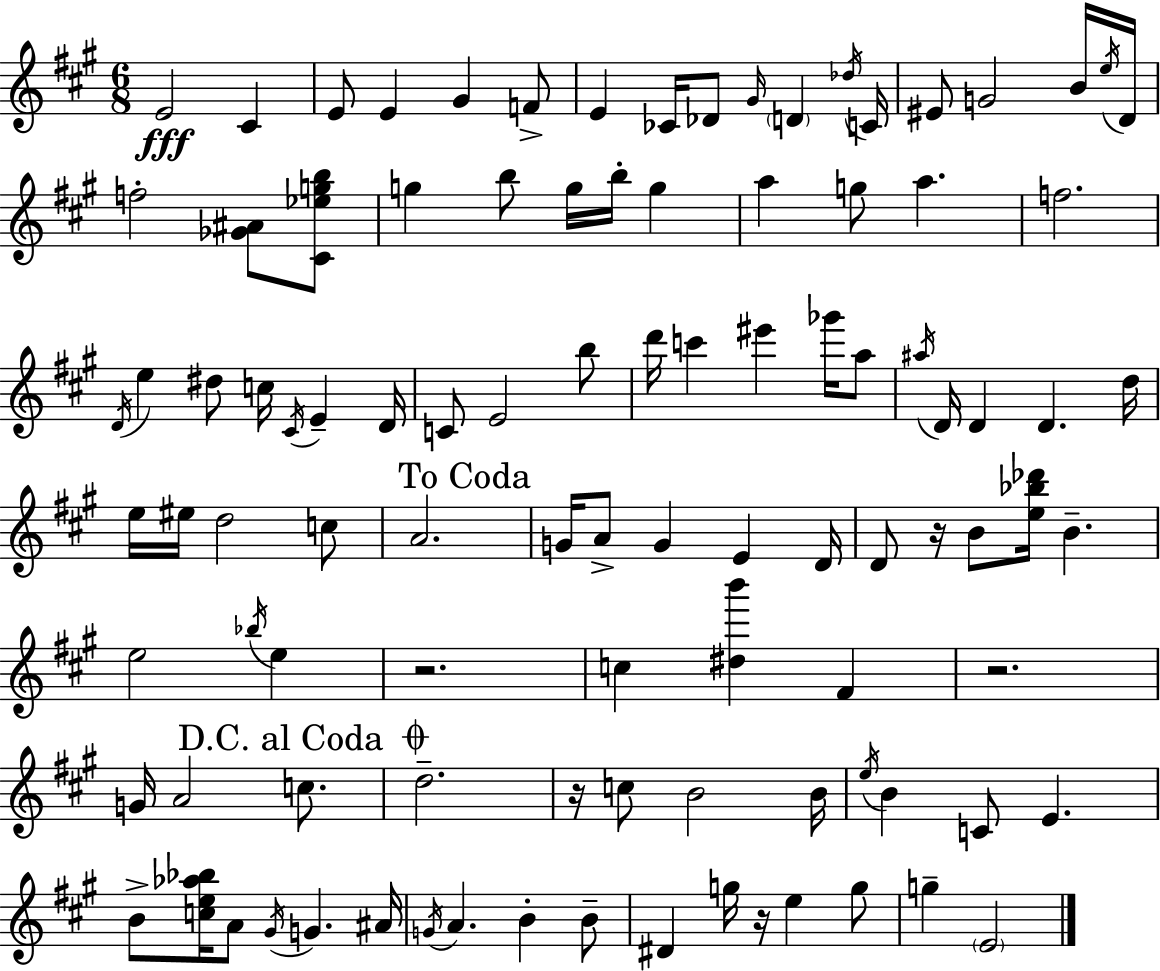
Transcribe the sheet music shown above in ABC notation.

X:1
T:
M:6/8
L:1/8
K:A
!fff!E4 C2 | E E2 G2 !accent!=F | E2 _C/2 _D {G/2} =D2 {/_d/2} =C/2 | ^E =G4 B/2 {/=e/2} D/2 |
.=f4 [_G^A] [C_e=gb] | =g2 b =g/2 .b/2 =g2 | a2 =g a3 | =f6 |
{/D/2} e2 ^d =c/2 {/^C/2} !tenuto!E2 =D/2 | =C E4 b | d'/2 =c'2 ^e'2 _g'/2 a | {/^a/2} D/2 D2 D3 d/2 |
e/2 ^e/2 d4 =c | A6 "^To Coda"| =G/2 !accent!A =G2 E2 D/2 | D z/2 B [e_b_d']/2 !tenuto!=B3 |
e4 {/_b/2} e2 | z6 | =c2 [^db']2 F2 | z6 |
=G/2 A4 =c3/2 "^D.C. al Coda"| !coda!!tenuto!d6 | z/2 =c B4 B/2 | {/e/2} B2 =C E3 |
!accent!B [=ce_a_b]/2 =A {/G/2} =G3 ^A/2 | {/=G/2} A3 .B2 !tenuto!B | ^D2 =g/2 z/2 e2 =g | !tenuto!=g2 E4 |]